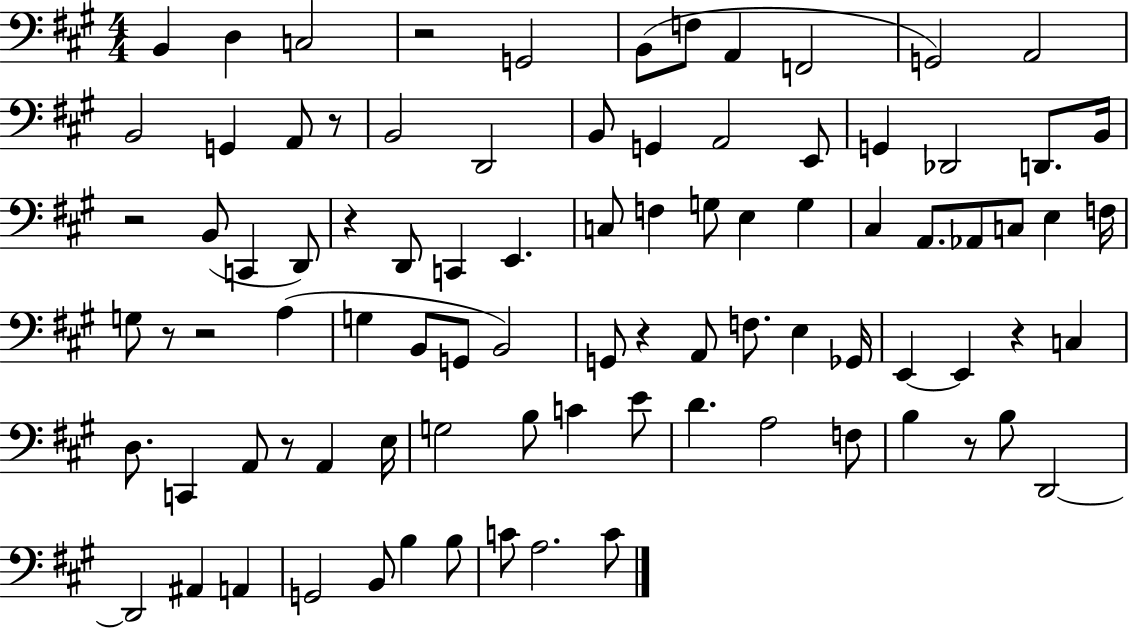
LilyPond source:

{
  \clef bass
  \numericTimeSignature
  \time 4/4
  \key a \major
  b,4 d4 c2 | r2 g,2 | b,8( f8 a,4 f,2 | g,2) a,2 | \break b,2 g,4 a,8 r8 | b,2 d,2 | b,8 g,4 a,2 e,8 | g,4 des,2 d,8. b,16 | \break r2 b,8( c,4 d,8) | r4 d,8 c,4 e,4. | c8 f4 g8 e4 g4 | cis4 a,8. aes,8 c8 e4 f16 | \break g8 r8 r2 a4( | g4 b,8 g,8 b,2) | g,8 r4 a,8 f8. e4 ges,16 | e,4~ e,4 r4 c4 | \break d8. c,4 a,8 r8 a,4 e16 | g2 b8 c'4 e'8 | d'4. a2 f8 | b4 r8 b8 d,2~ | \break d,2 ais,4 a,4 | g,2 b,8 b4 b8 | c'8 a2. c'8 | \bar "|."
}